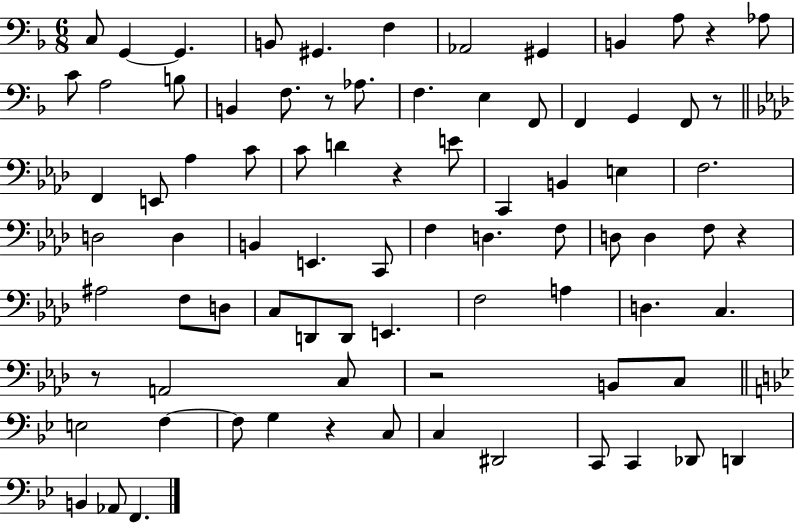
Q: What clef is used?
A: bass